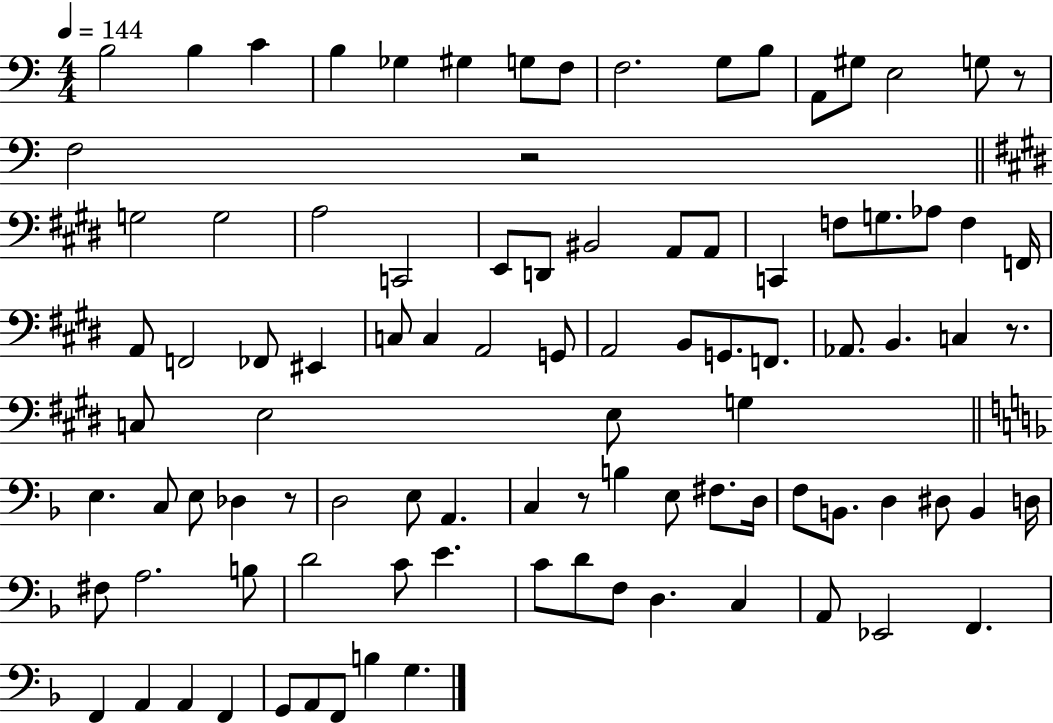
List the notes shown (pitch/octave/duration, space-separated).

B3/h B3/q C4/q B3/q Gb3/q G#3/q G3/e F3/e F3/h. G3/e B3/e A2/e G#3/e E3/h G3/e R/e F3/h R/h G3/h G3/h A3/h C2/h E2/e D2/e B#2/h A2/e A2/e C2/q F3/e G3/e. Ab3/e F3/q F2/s A2/e F2/h Fb2/e E#2/q C3/e C3/q A2/h G2/e A2/h B2/e G2/e. F2/e. Ab2/e. B2/q. C3/q R/e. C3/e E3/h E3/e G3/q E3/q. C3/e E3/e Db3/q R/e D3/h E3/e A2/q. C3/q R/e B3/q E3/e F#3/e. D3/s F3/e B2/e. D3/q D#3/e B2/q D3/s F#3/e A3/h. B3/e D4/h C4/e E4/q. C4/e D4/e F3/e D3/q. C3/q A2/e Eb2/h F2/q. F2/q A2/q A2/q F2/q G2/e A2/e F2/e B3/q G3/q.